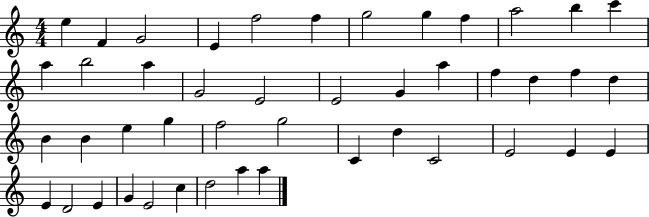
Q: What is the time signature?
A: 4/4